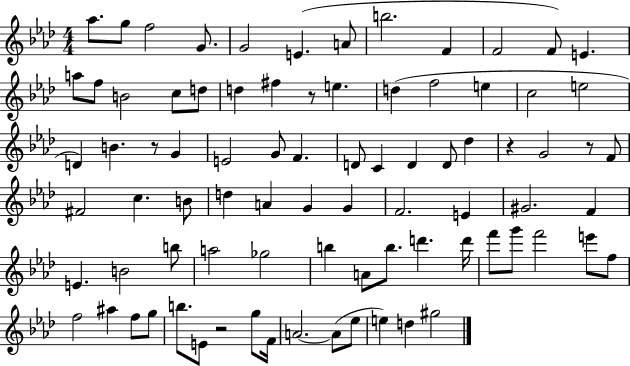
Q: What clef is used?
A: treble